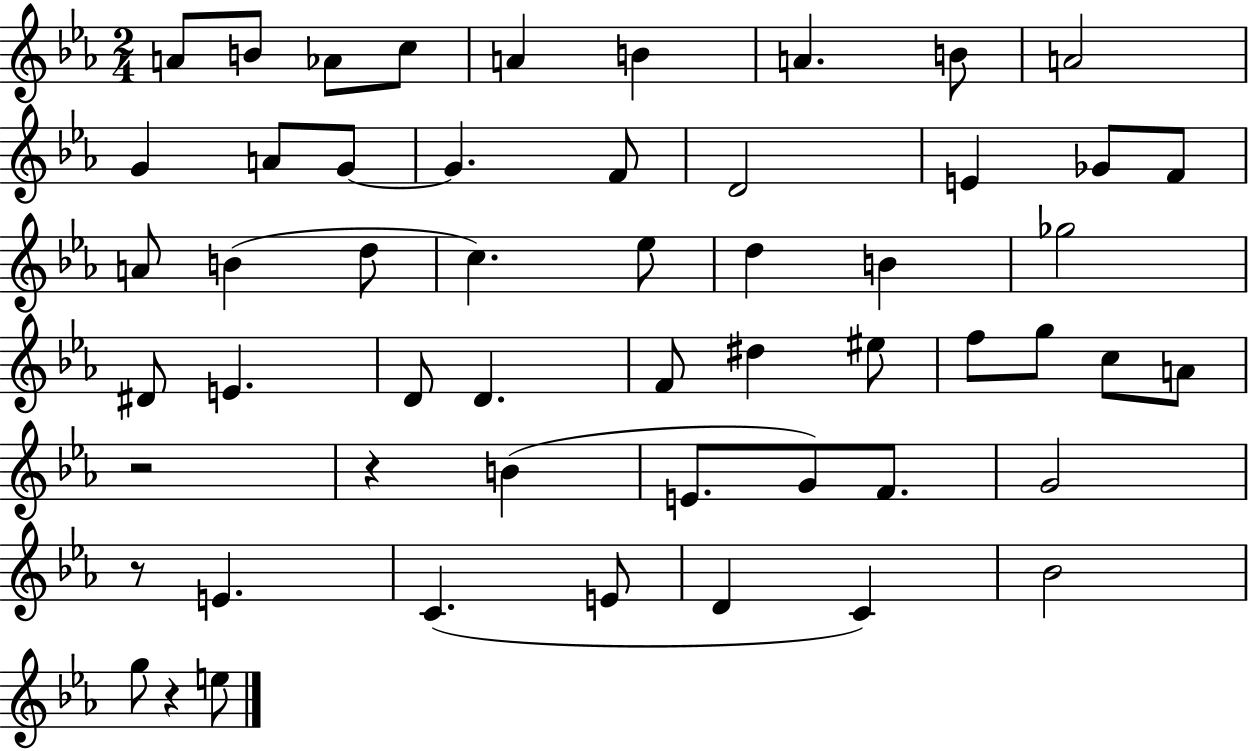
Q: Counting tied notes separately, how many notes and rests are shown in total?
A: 54